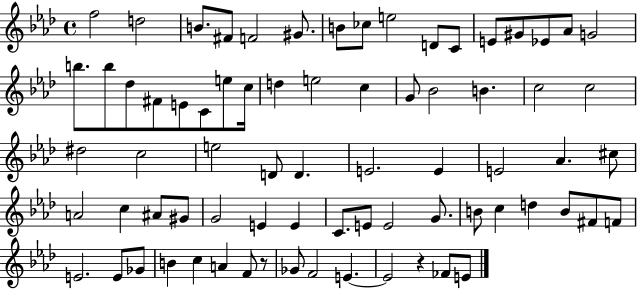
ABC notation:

X:1
T:
M:C
L:1/8
K:Ab
f4 =d4 | =B3/2 ^F =F4 ^G3/2 | =B _c =e4 =D =C | =E ^G _E A =G4 |
=b3/2 =b d ^F =E C =e c/2 | =d2 =e4 c2 | G B4 =B3 | c4 c4 |
^d4 c4 | =e4 =D =D3 | =E6 =E2 | =E4 A3 ^c |
=A4 c2 ^A ^G | G4 =E2 =E2 | C3/2 =E =E4 G3/2 | =B c2 =d2 =B ^F =F |
=E6 =E _G | =B2 c2 =A2 F z | _G F4 =E3- | =E4 z2 _F =E |]